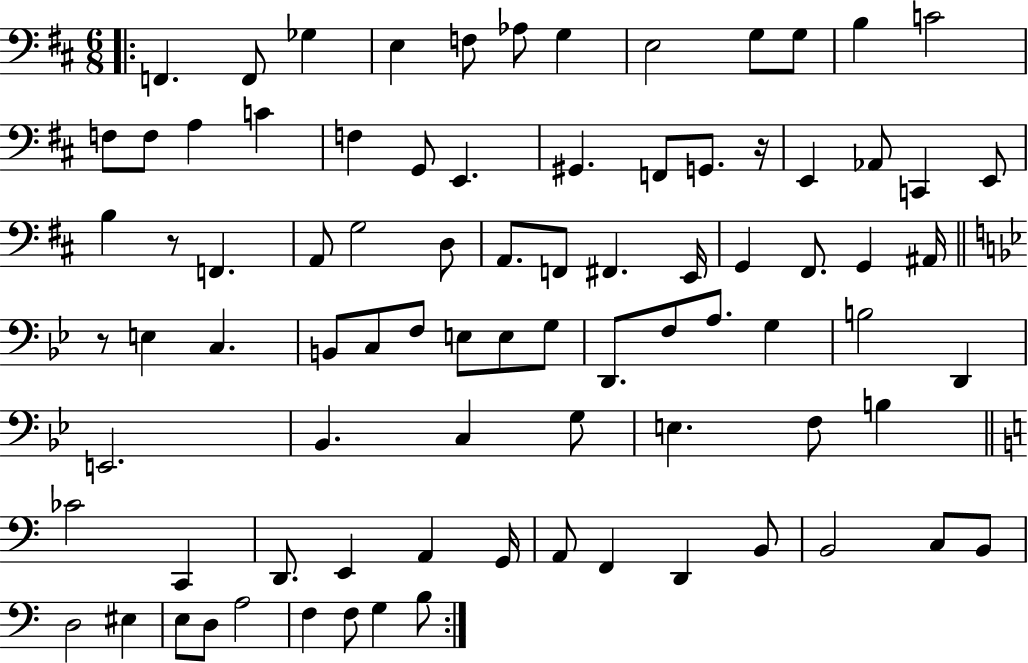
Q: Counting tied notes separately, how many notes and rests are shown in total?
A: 85